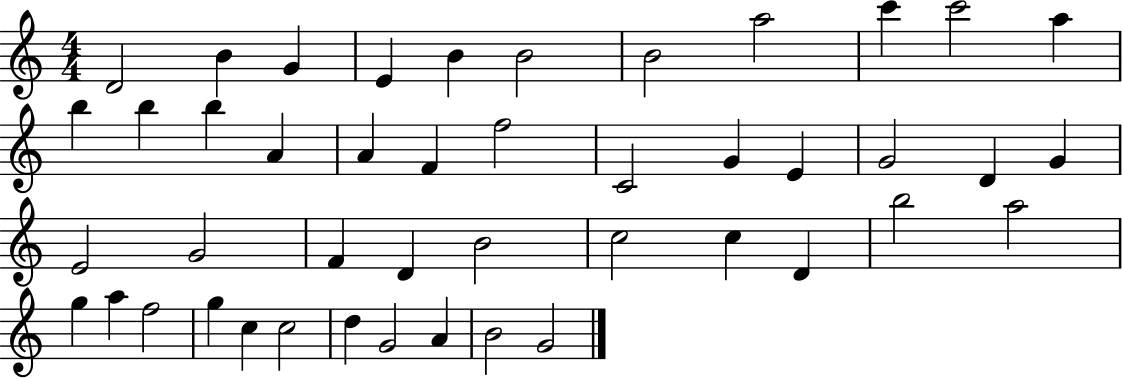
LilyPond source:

{
  \clef treble
  \numericTimeSignature
  \time 4/4
  \key c \major
  d'2 b'4 g'4 | e'4 b'4 b'2 | b'2 a''2 | c'''4 c'''2 a''4 | \break b''4 b''4 b''4 a'4 | a'4 f'4 f''2 | c'2 g'4 e'4 | g'2 d'4 g'4 | \break e'2 g'2 | f'4 d'4 b'2 | c''2 c''4 d'4 | b''2 a''2 | \break g''4 a''4 f''2 | g''4 c''4 c''2 | d''4 g'2 a'4 | b'2 g'2 | \break \bar "|."
}